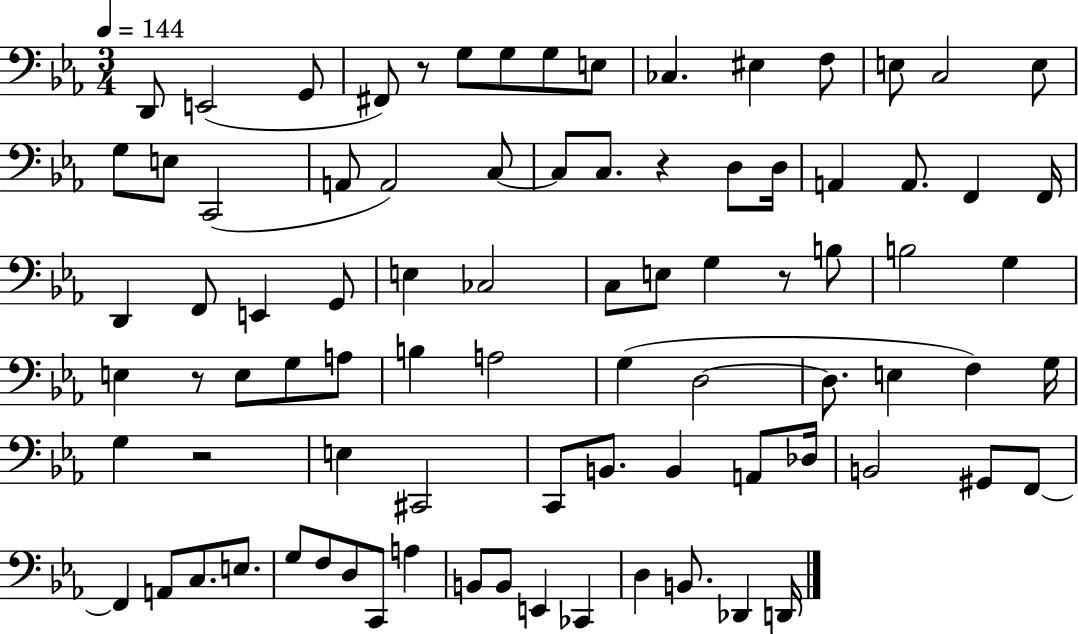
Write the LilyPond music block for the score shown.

{
  \clef bass
  \numericTimeSignature
  \time 3/4
  \key ees \major
  \tempo 4 = 144
  d,8 e,2( g,8 | fis,8) r8 g8 g8 g8 e8 | ces4. eis4 f8 | e8 c2 e8 | \break g8 e8 c,2( | a,8 a,2) c8~ | c8 c8. r4 d8 d16 | a,4 a,8. f,4 f,16 | \break d,4 f,8 e,4 g,8 | e4 ces2 | c8 e8 g4 r8 b8 | b2 g4 | \break e4 r8 e8 g8 a8 | b4 a2 | g4( d2~ | d8. e4 f4) g16 | \break g4 r2 | e4 cis,2 | c,8 b,8. b,4 a,8 des16 | b,2 gis,8 f,8~ | \break f,4 a,8 c8. e8. | g8 f8 d8 c,8 a4 | b,8 b,8 e,4 ces,4 | d4 b,8. des,4 d,16 | \break \bar "|."
}